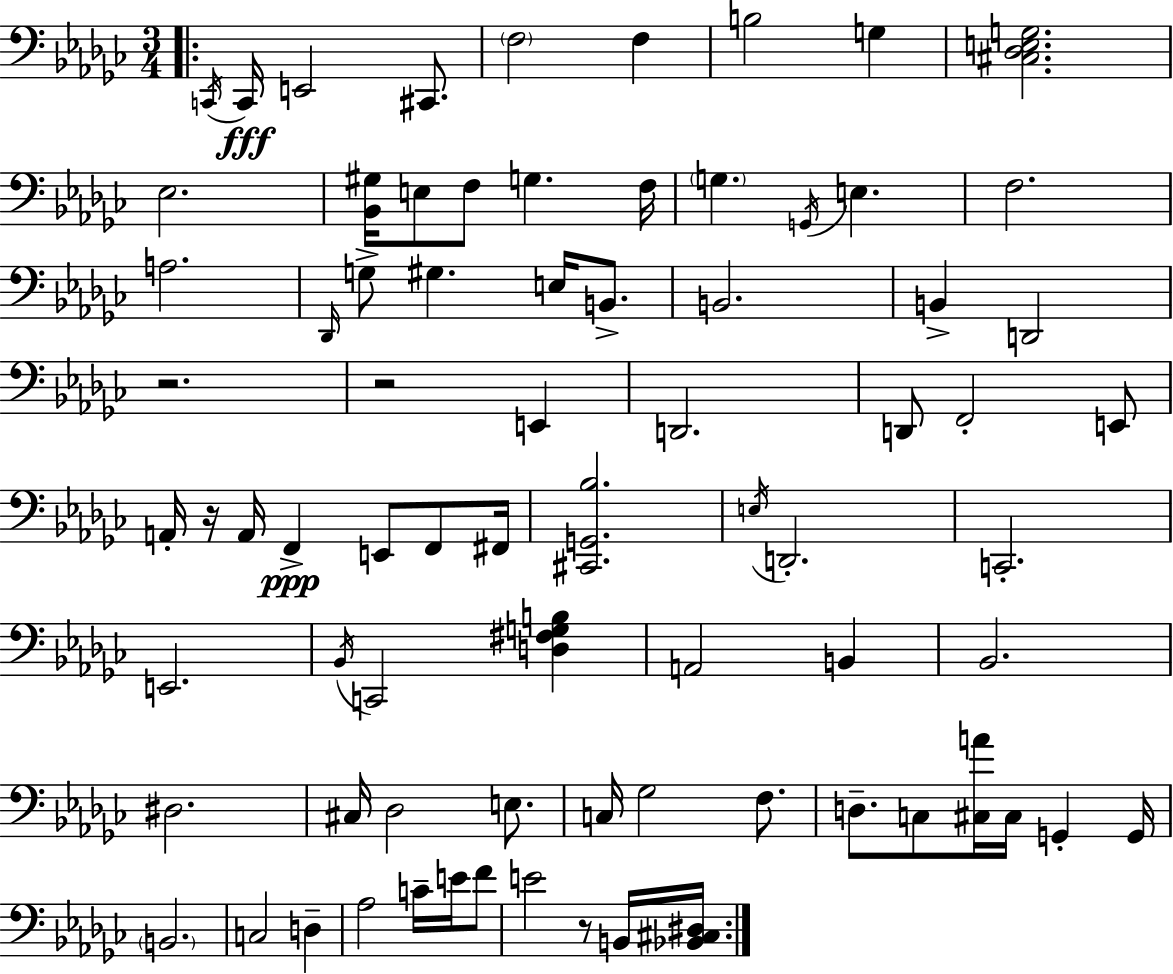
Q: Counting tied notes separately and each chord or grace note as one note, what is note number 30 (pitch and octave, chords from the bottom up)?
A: D2